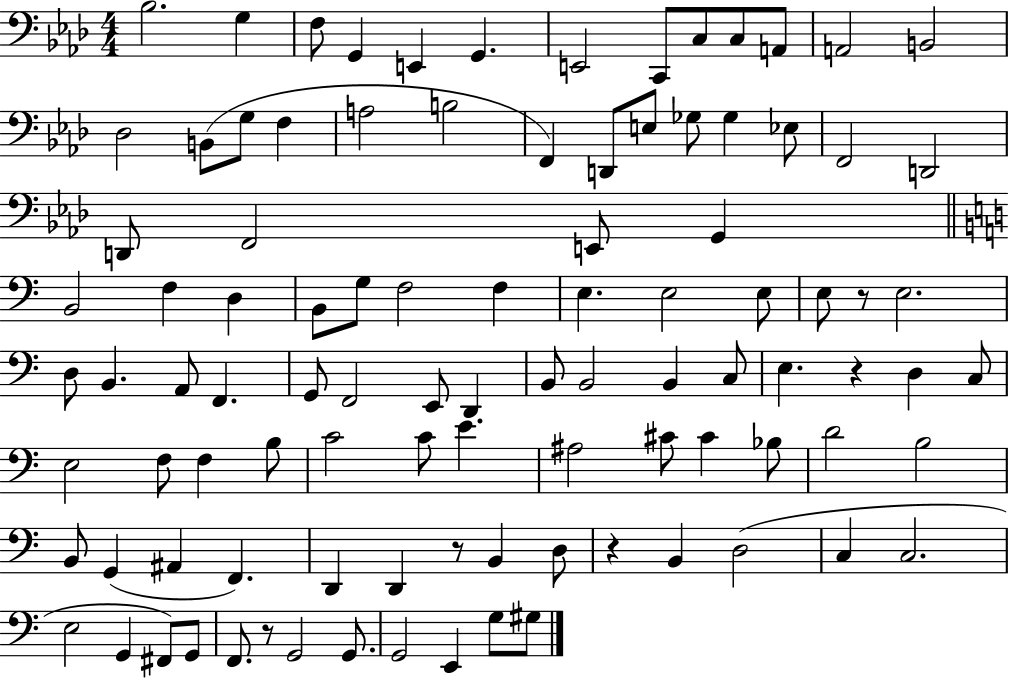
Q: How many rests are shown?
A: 5